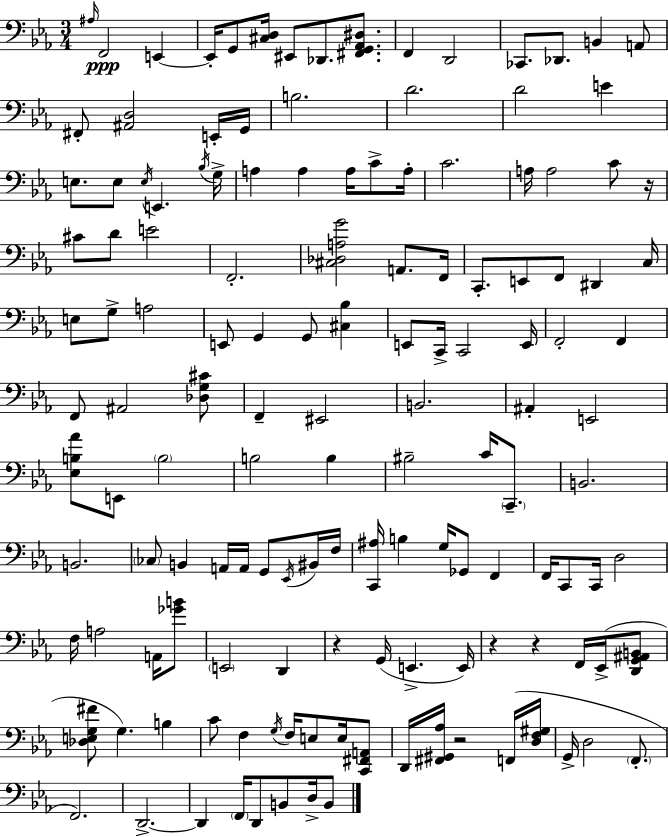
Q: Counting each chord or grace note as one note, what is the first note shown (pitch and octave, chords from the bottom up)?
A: A#3